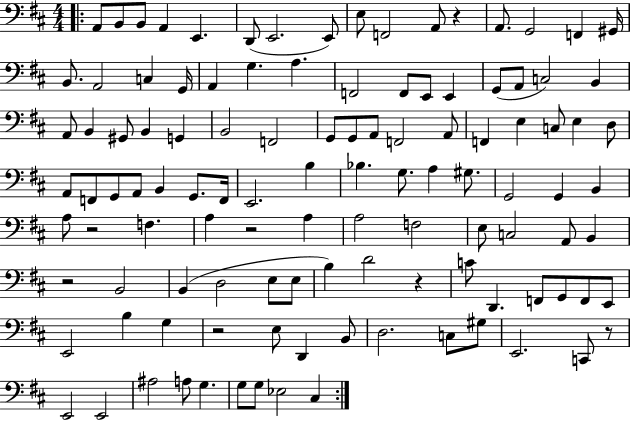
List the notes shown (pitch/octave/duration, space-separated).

A2/e B2/e B2/e A2/q E2/q. D2/e E2/h. E2/e E3/e F2/h A2/e R/q A2/e. G2/h F2/q G#2/s B2/e. A2/h C3/q G2/s A2/q G3/q. A3/q. F2/h F2/e E2/e E2/q G2/e A2/e C3/h B2/q A2/e B2/q G#2/e B2/q G2/q B2/h F2/h G2/e G2/e A2/e F2/h A2/e F2/q E3/q C3/e E3/q D3/e A2/e F2/e G2/e A2/e B2/q G2/e. F2/s E2/h. B3/q Bb3/q. G3/e. A3/q G#3/e. G2/h G2/q B2/q A3/e R/h F3/q. A3/q R/h A3/q A3/h F3/h E3/e C3/h A2/e B2/q R/h B2/h B2/q D3/h E3/e E3/e B3/q D4/h R/q C4/e D2/q. F2/e G2/e F2/e E2/e E2/h B3/q G3/q R/h E3/e D2/q B2/e D3/h. C3/e G#3/e E2/h. C2/e R/e E2/h E2/h A#3/h A3/e G3/q. G3/e G3/e Eb3/h C#3/q